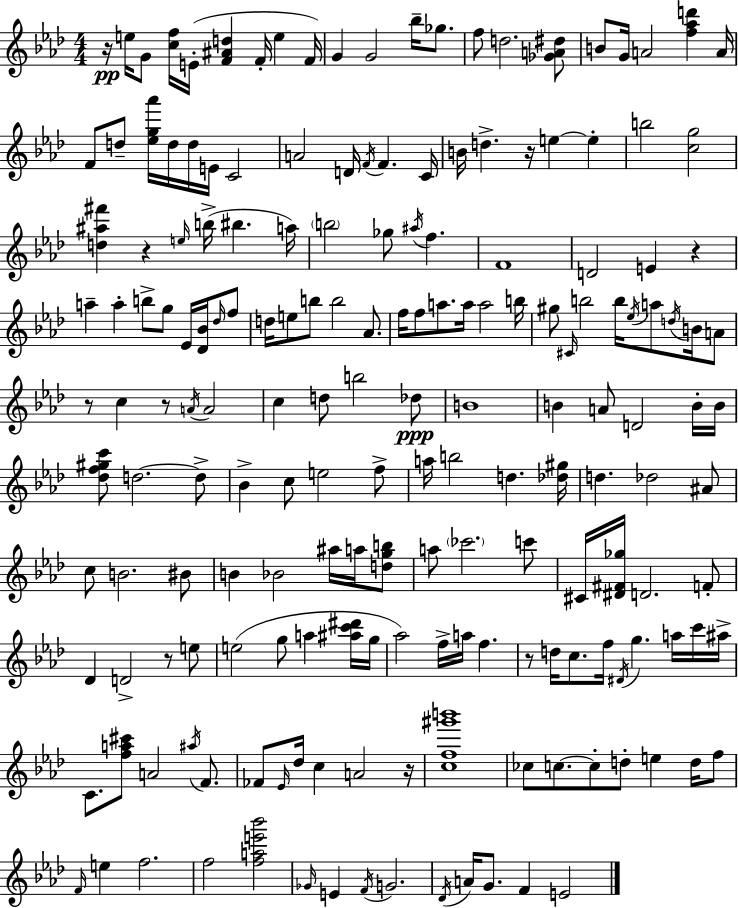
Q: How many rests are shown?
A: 9